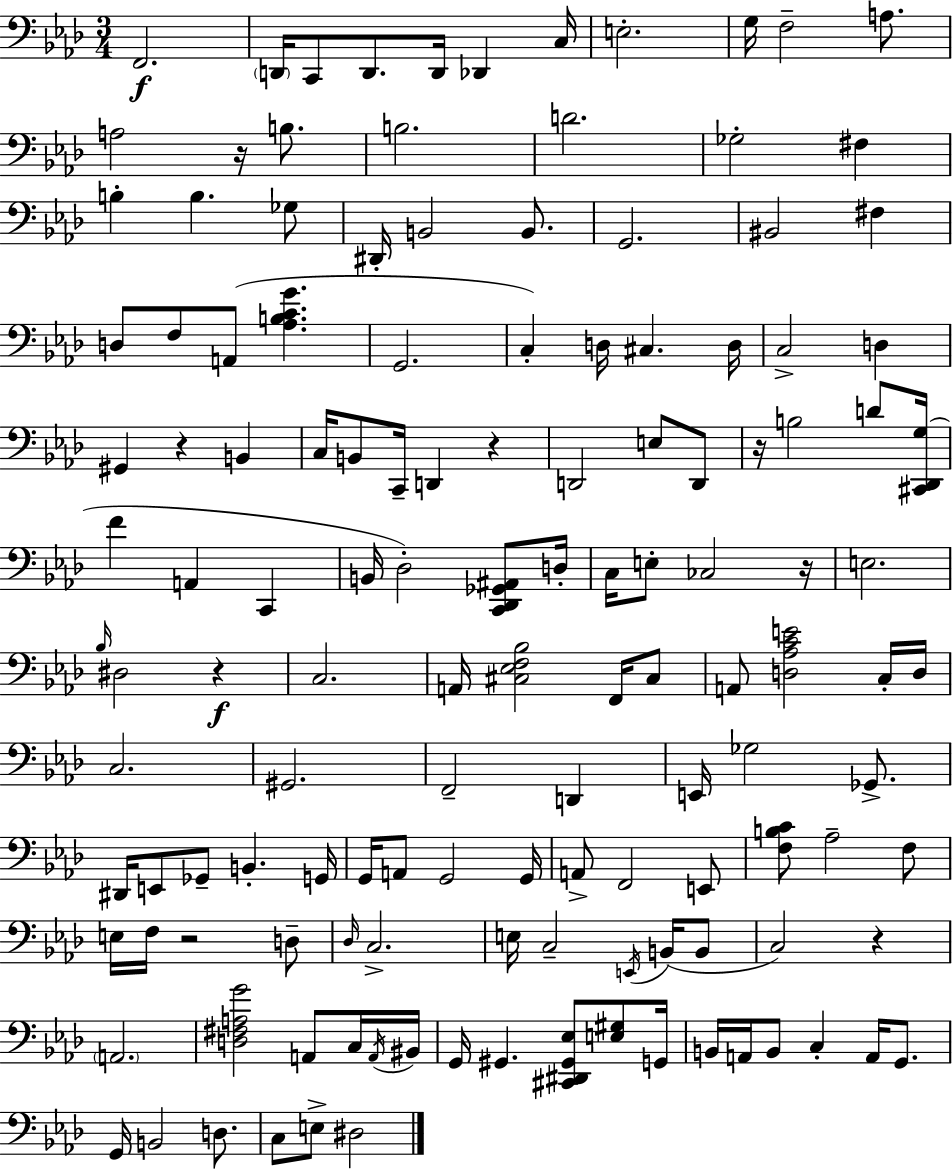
{
  \clef bass
  \numericTimeSignature
  \time 3/4
  \key aes \major
  f,2.\f | \parenthesize d,16 c,8 d,8. d,16 des,4 c16 | e2.-. | g16 f2-- a8. | \break a2 r16 b8. | b2. | d'2. | ges2-. fis4 | \break b4-. b4. ges8 | dis,16-. b,2 b,8. | g,2. | bis,2 fis4 | \break d8 f8 a,8( <aes b c' g'>4. | g,2. | c4-.) d16 cis4. d16 | c2-> d4 | \break gis,4 r4 b,4 | c16 b,8 c,16-- d,4 r4 | d,2 e8 d,8 | r16 b2 d'8 <cis, des, g>16( | \break f'4 a,4 c,4 | b,16 des2-.) <c, des, ges, ais,>8 d16-. | c16 e8-. ces2 r16 | e2. | \break \grace { bes16 } dis2 r4\f | c2. | a,16 <cis ees f bes>2 f,16 cis8 | a,8 <d aes c' e'>2 c16-. d16 | \break c2. | gis,2. | f,2-- d,4 | e,16 ges2 ges,8.-> | \break dis,16 e,8 ges,8-- b,4.-. g,16 | g,16 a,8 g,2 g,16 | a,8-> f,2 e,8 | <f b c'>8 aes2-- f8 | \break e16 f16 r2 d8-- | \grace { des16 } c2.-> | e16 c2-- \acciaccatura { e,16 }( b,16 b,8 | c2) r4 | \break \parenthesize a,2. | <d fis a g'>2 a,8 c16 \acciaccatura { a,16 } bis,16 | g,16 gis,4. <cis, dis, gis, ees>8 <e gis>8 g,16 | b,16 a,16 b,8 c4-. a,16 g,8. | \break g,16 b,2 d8. | c8 e8-> dis2 | \bar "|."
}